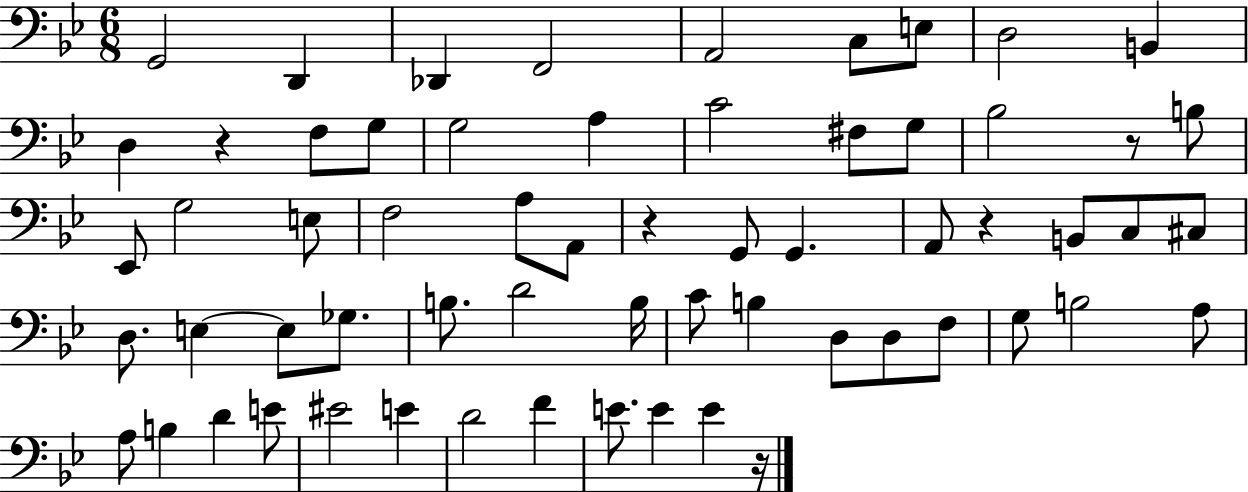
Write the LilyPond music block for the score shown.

{
  \clef bass
  \numericTimeSignature
  \time 6/8
  \key bes \major
  g,2 d,4 | des,4 f,2 | a,2 c8 e8 | d2 b,4 | \break d4 r4 f8 g8 | g2 a4 | c'2 fis8 g8 | bes2 r8 b8 | \break ees,8 g2 e8 | f2 a8 a,8 | r4 g,8 g,4. | a,8 r4 b,8 c8 cis8 | \break d8. e4~ e8 ges8. | b8. d'2 b16 | c'8 b4 d8 d8 f8 | g8 b2 a8 | \break a8 b4 d'4 e'8 | eis'2 e'4 | d'2 f'4 | e'8. e'4 e'4 r16 | \break \bar "|."
}